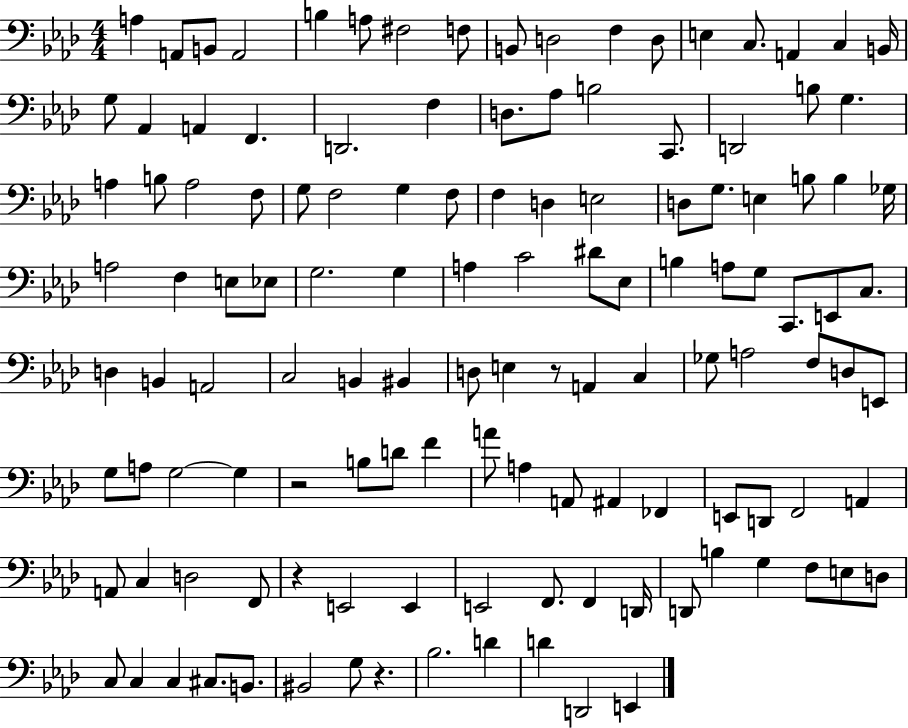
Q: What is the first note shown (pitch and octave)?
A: A3